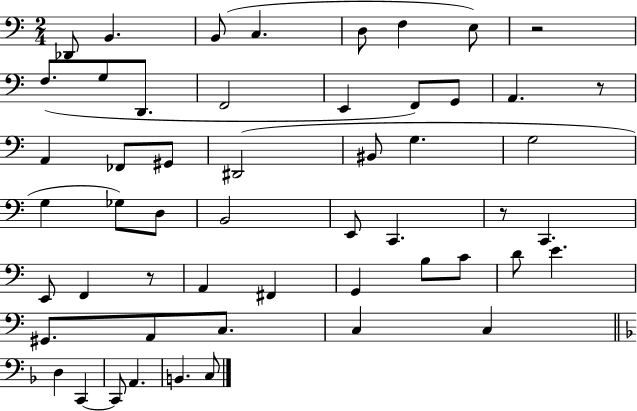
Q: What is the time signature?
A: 2/4